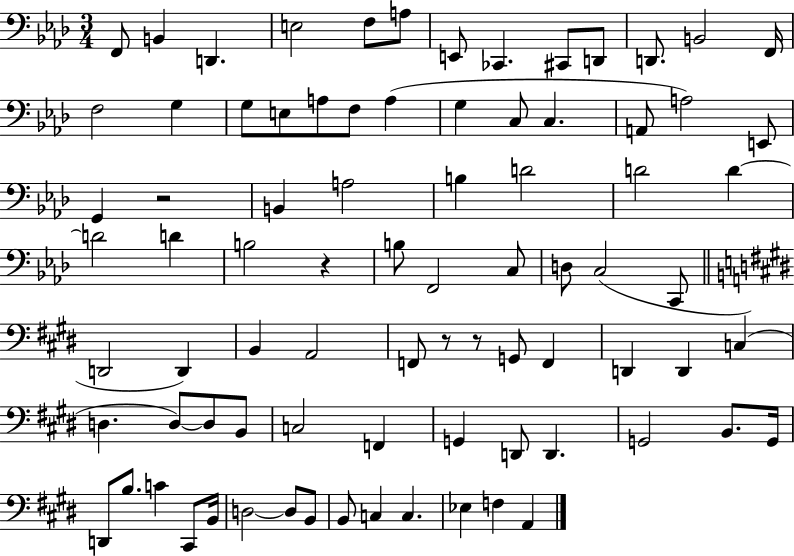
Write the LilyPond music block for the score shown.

{
  \clef bass
  \numericTimeSignature
  \time 3/4
  \key aes \major
  f,8 b,4 d,4. | e2 f8 a8 | e,8 ces,4. cis,8 d,8 | d,8. b,2 f,16 | \break f2 g4 | g8 e8 a8 f8 a4( | g4 c8 c4. | a,8 a2) e,8 | \break g,4 r2 | b,4 a2 | b4 d'2 | d'2 d'4~ | \break d'2 d'4 | b2 r4 | b8 f,2 c8 | d8 c2( c,8 | \break \bar "||" \break \key e \major d,2 d,4) | b,4 a,2 | f,8 r8 r8 g,8 f,4 | d,4 d,4 c4( | \break d4. d8~) d8 b,8 | c2 f,4 | g,4 d,8 d,4. | g,2 b,8. g,16 | \break d,8 b8. c'4 cis,8 b,16 | d2~ d8 b,8 | b,8 c4 c4. | ees4 f4 a,4 | \break \bar "|."
}